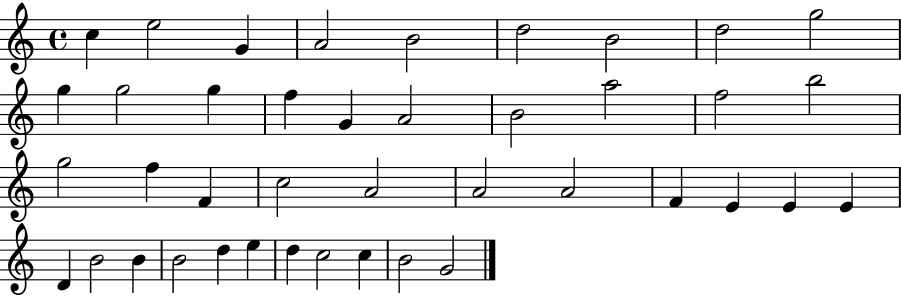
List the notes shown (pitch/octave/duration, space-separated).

C5/q E5/h G4/q A4/h B4/h D5/h B4/h D5/h G5/h G5/q G5/h G5/q F5/q G4/q A4/h B4/h A5/h F5/h B5/h G5/h F5/q F4/q C5/h A4/h A4/h A4/h F4/q E4/q E4/q E4/q D4/q B4/h B4/q B4/h D5/q E5/q D5/q C5/h C5/q B4/h G4/h